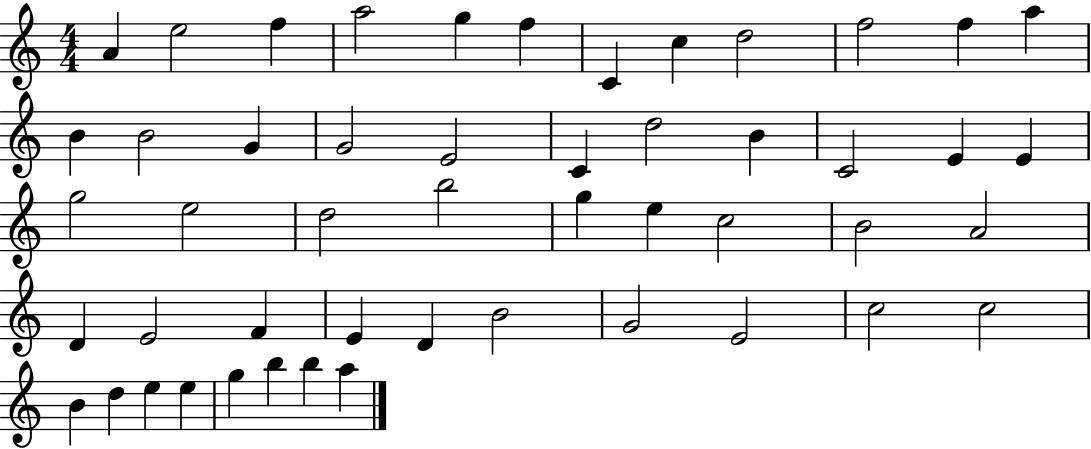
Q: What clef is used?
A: treble